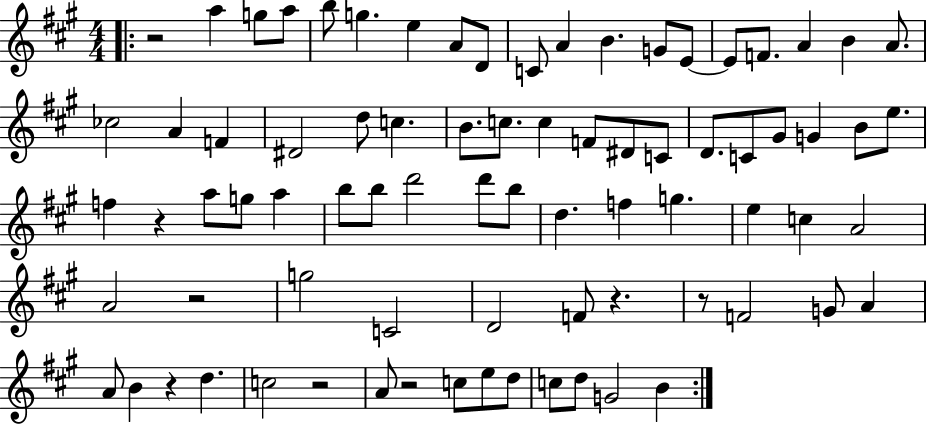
R/h A5/q G5/e A5/e B5/e G5/q. E5/q A4/e D4/e C4/e A4/q B4/q. G4/e E4/e E4/e F4/e. A4/q B4/q A4/e. Cb5/h A4/q F4/q D#4/h D5/e C5/q. B4/e. C5/e. C5/q F4/e D#4/e C4/e D4/e. C4/e G#4/e G4/q B4/e E5/e. F5/q R/q A5/e G5/e A5/q B5/e B5/e D6/h D6/e B5/e D5/q. F5/q G5/q. E5/q C5/q A4/h A4/h R/h G5/h C4/h D4/h F4/e R/q. R/e F4/h G4/e A4/q A4/e B4/q R/q D5/q. C5/h R/h A4/e R/h C5/e E5/e D5/e C5/e D5/e G4/h B4/q